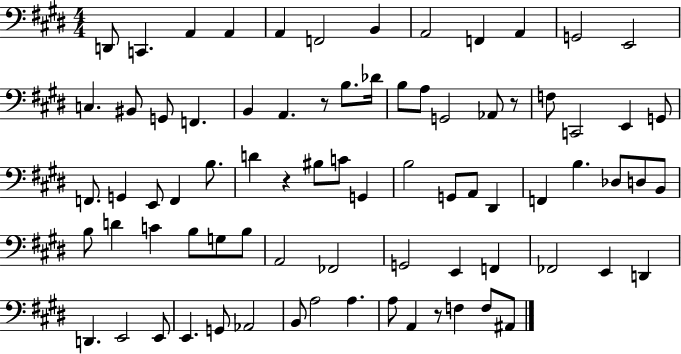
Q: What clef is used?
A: bass